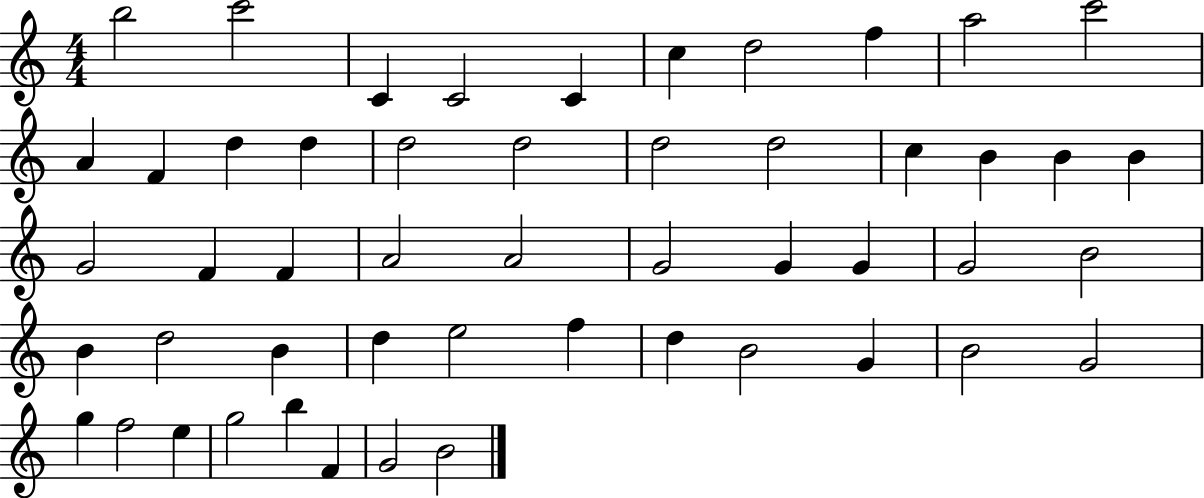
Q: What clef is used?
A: treble